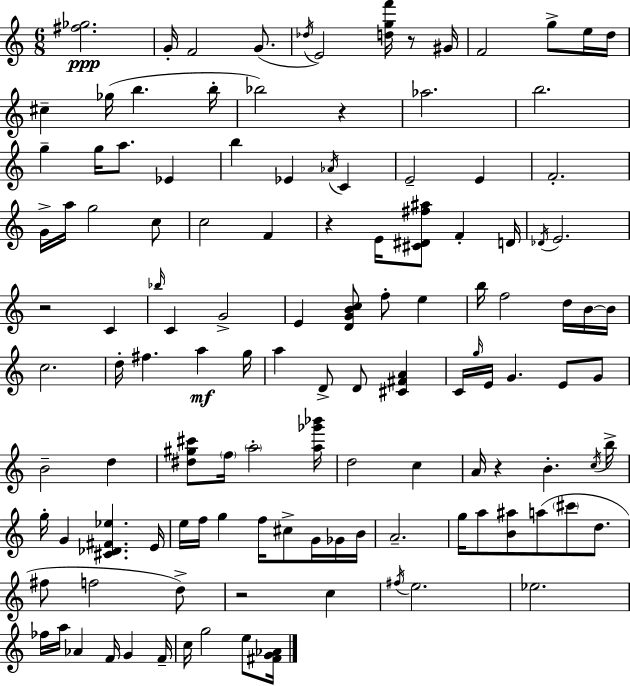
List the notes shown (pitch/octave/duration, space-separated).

[F#5,Gb5]/h. G4/s F4/h G4/e. {Db5/s} E4/h [D5,G5,F6]/s R/e G#4/s F4/h G5/e E5/s D5/s C#5/q Gb5/s B5/q. B5/s Bb5/h R/q Ab5/h. B5/h. G5/q G5/s A5/e. Eb4/q B5/q Eb4/q {Ab4/s} C4/q E4/h E4/q F4/h. G4/s A5/s G5/h C5/e C5/h F4/q R/q E4/s [C#4,D#4,F#5,A#5]/e F4/q D4/s {Db4/s} E4/h. R/h C4/q {Bb5/s} C4/q G4/h E4/q [D4,G4,B4,C5]/e F5/e E5/q B5/s F5/h D5/s B4/s B4/s C5/h. D5/s F#5/q. A5/q G5/s A5/q D4/e D4/e [C#4,F#4,A4]/q C4/s {G5/s} E4/s G4/q. E4/e G4/e B4/h D5/q [D#5,G#5,C#6]/e F5/s A5/h [A5,Gb6,Bb6]/s D5/h C5/q A4/s R/q B4/q. {C5/s} B5/s G5/s G4/q [C#4,Db4,F#4,Eb5]/q. E4/s E5/s F5/s G5/q F5/s C#5/e G4/s Gb4/s B4/s A4/h. G5/s A5/e [B4,A#5]/e A5/e C#6/e D5/e. F#5/e F5/h D5/e R/h C5/q {F#5/s} E5/h. Eb5/h. Fb5/s A5/s Ab4/q F4/s G4/q F4/s C5/s G5/h E5/e [F#4,G4,Ab4]/s